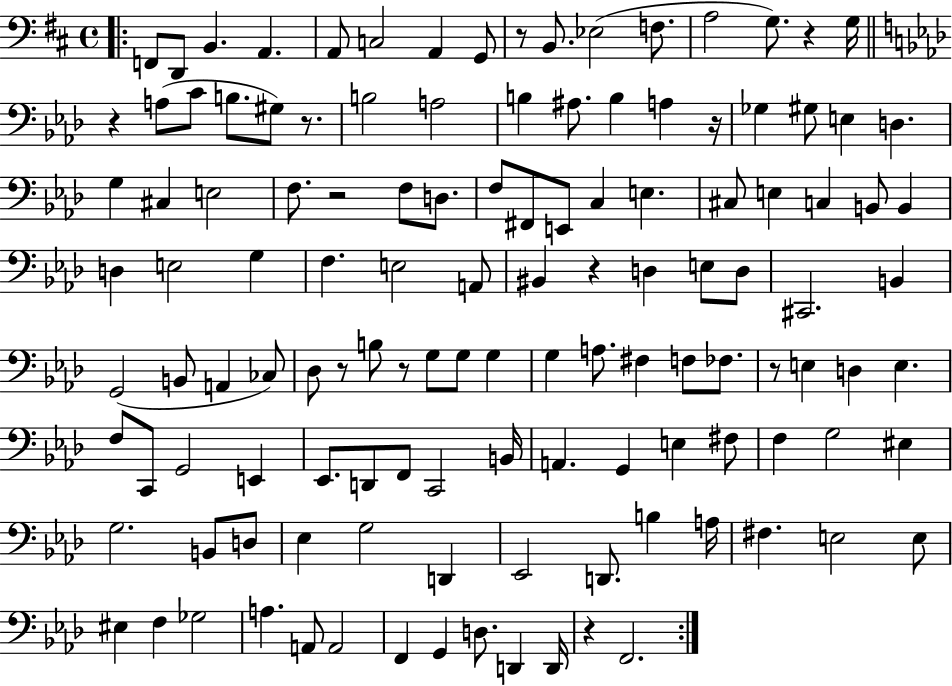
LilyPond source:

{
  \clef bass
  \time 4/4
  \defaultTimeSignature
  \key d \major
  \repeat volta 2 { \bar ".|:" f,8 d,8 b,4. a,4. | a,8 c2 a,4 g,8 | r8 b,8. ees2( f8. | a2 g8.) r4 g16 | \break \bar "||" \break \key f \minor r4 a8( c'8 b8. gis8) r8. | b2 a2 | b4 ais8. b4 a4 r16 | ges4 gis8 e4 d4. | \break g4 cis4 e2 | f8. r2 f8 d8. | f8 fis,8 e,8 c4 e4. | cis8 e4 c4 b,8 b,4 | \break d4 e2 g4 | f4. e2 a,8 | bis,4 r4 d4 e8 d8 | cis,2. b,4 | \break g,2( b,8 a,4 ces8) | des8 r8 b8 r8 g8 g8 g4 | g4 a8. fis4 f8 fes8. | r8 e4 d4 e4. | \break f8 c,8 g,2 e,4 | ees,8. d,8 f,8 c,2 b,16 | a,4. g,4 e4 fis8 | f4 g2 eis4 | \break g2. b,8 d8 | ees4 g2 d,4 | ees,2 d,8. b4 a16 | fis4. e2 e8 | \break eis4 f4 ges2 | a4. a,8 a,2 | f,4 g,4 d8. d,4 d,16 | r4 f,2. | \break }
}